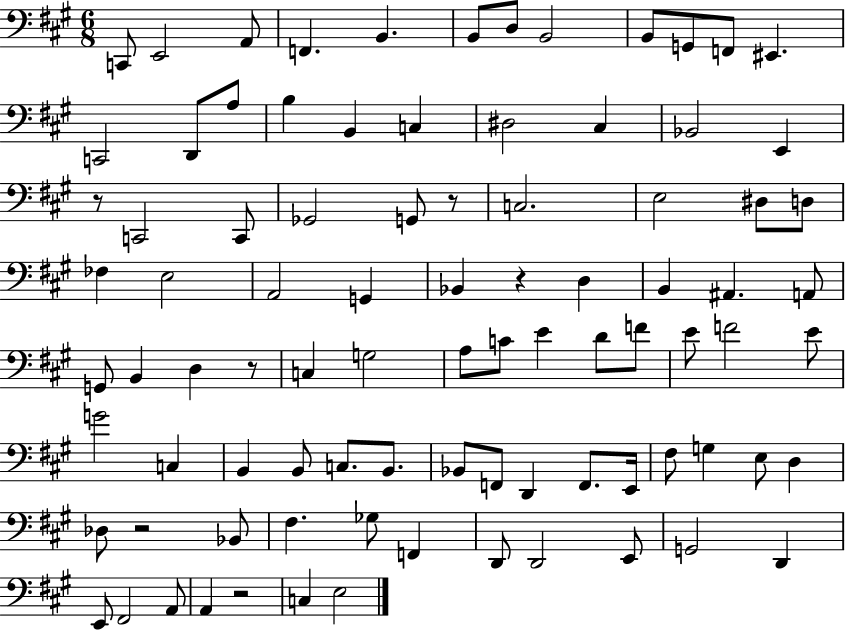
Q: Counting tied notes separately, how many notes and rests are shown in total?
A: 89